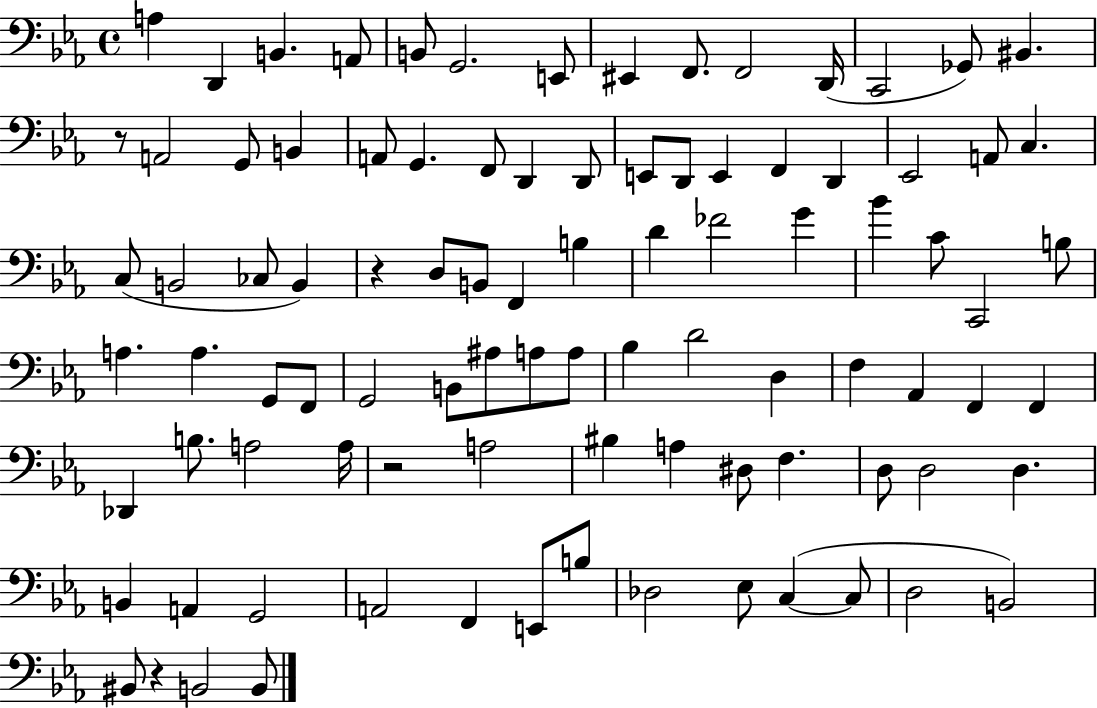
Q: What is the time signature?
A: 4/4